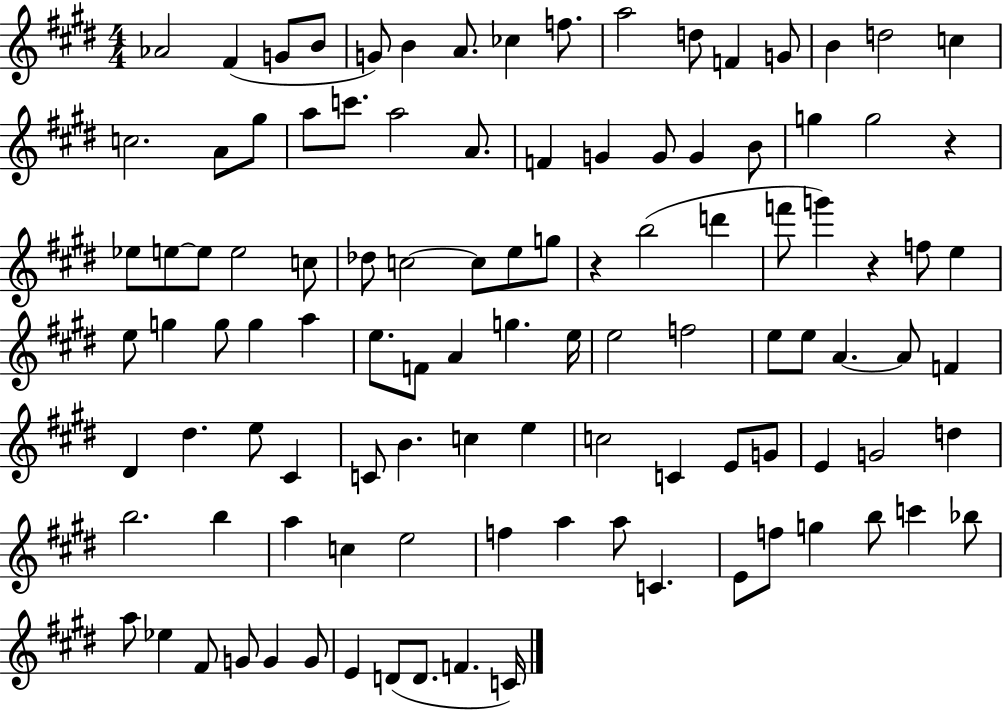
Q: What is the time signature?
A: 4/4